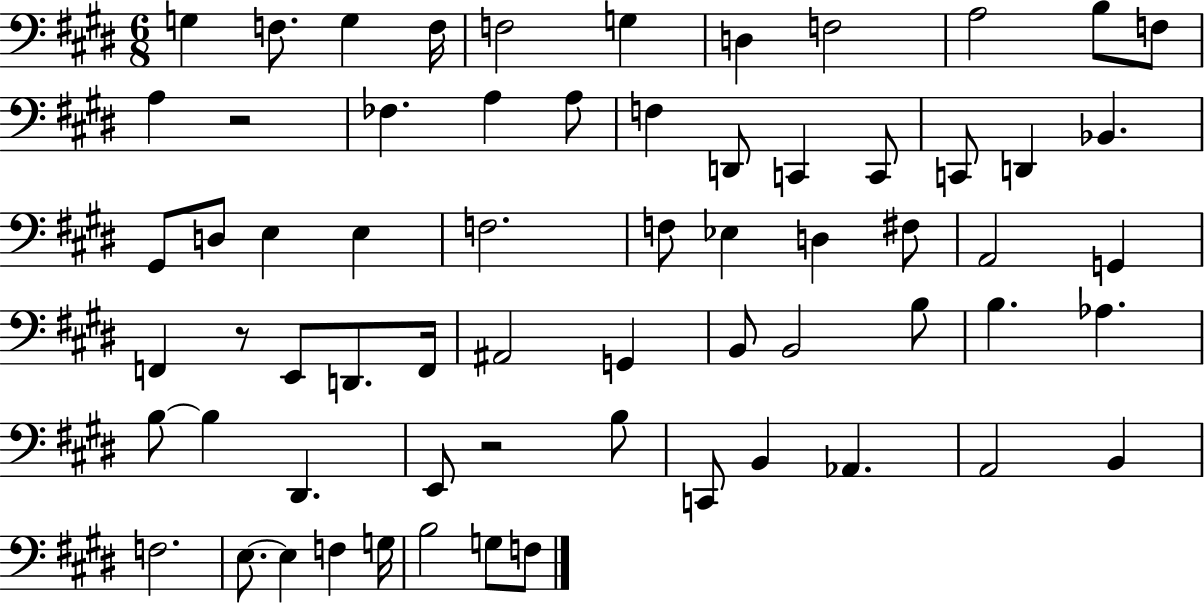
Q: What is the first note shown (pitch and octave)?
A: G3